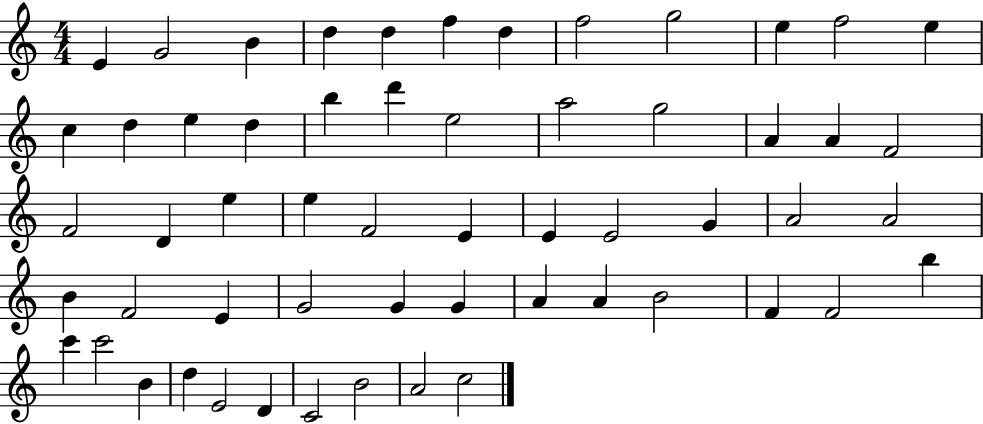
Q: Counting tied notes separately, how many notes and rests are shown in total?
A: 57